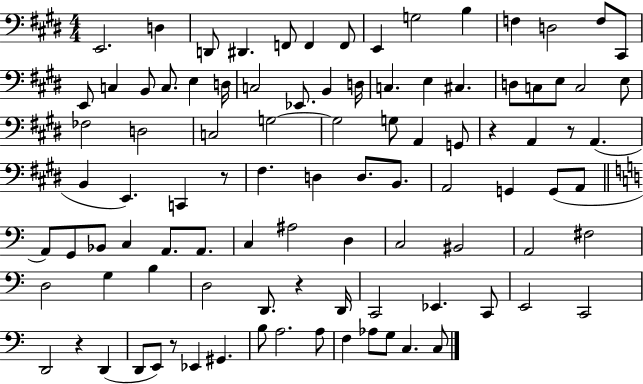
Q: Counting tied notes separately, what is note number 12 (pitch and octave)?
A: D3